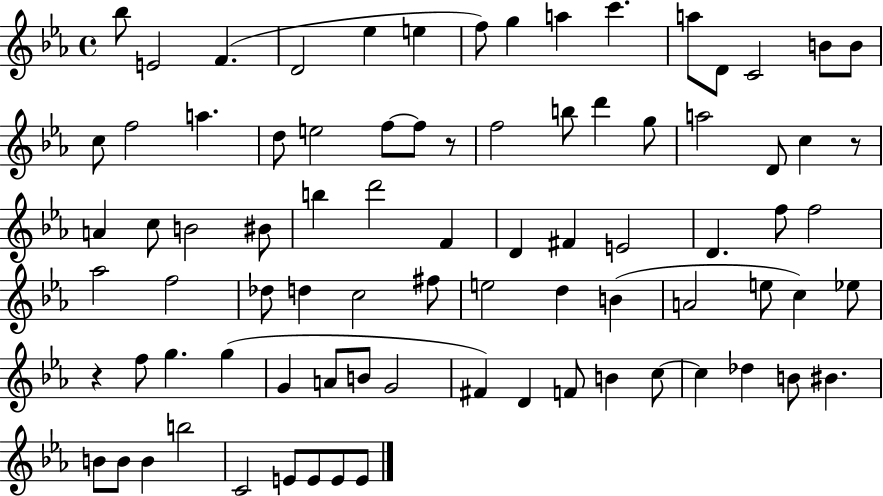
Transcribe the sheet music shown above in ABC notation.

X:1
T:
M:C
L:1/8
K:Eb
b =E4 (F3 | D4 e2 =e2 | f) g2 =a2 c'3 | =a D C4 =B =B |
c f4 =a3 | d =e4 f- f z | f4 =b d'2 g | =a4 D c2 z |
=A2 c =B4 ^B | =b2 d'4 F2 | D2 ^F2 =E4 | D3 f f4 |
a4 f4 | _d =d2 c4 ^f | =e4 d2 (=B2 | =A4 =e c2) _e |
z2 f g3 (g2 | G2 =A =B G4 | ^F2) D2 =F =B2 c- | c2 _d2 =B ^B3 |
=B =B =B2 =b4 | C4 =E =E =E =E |]